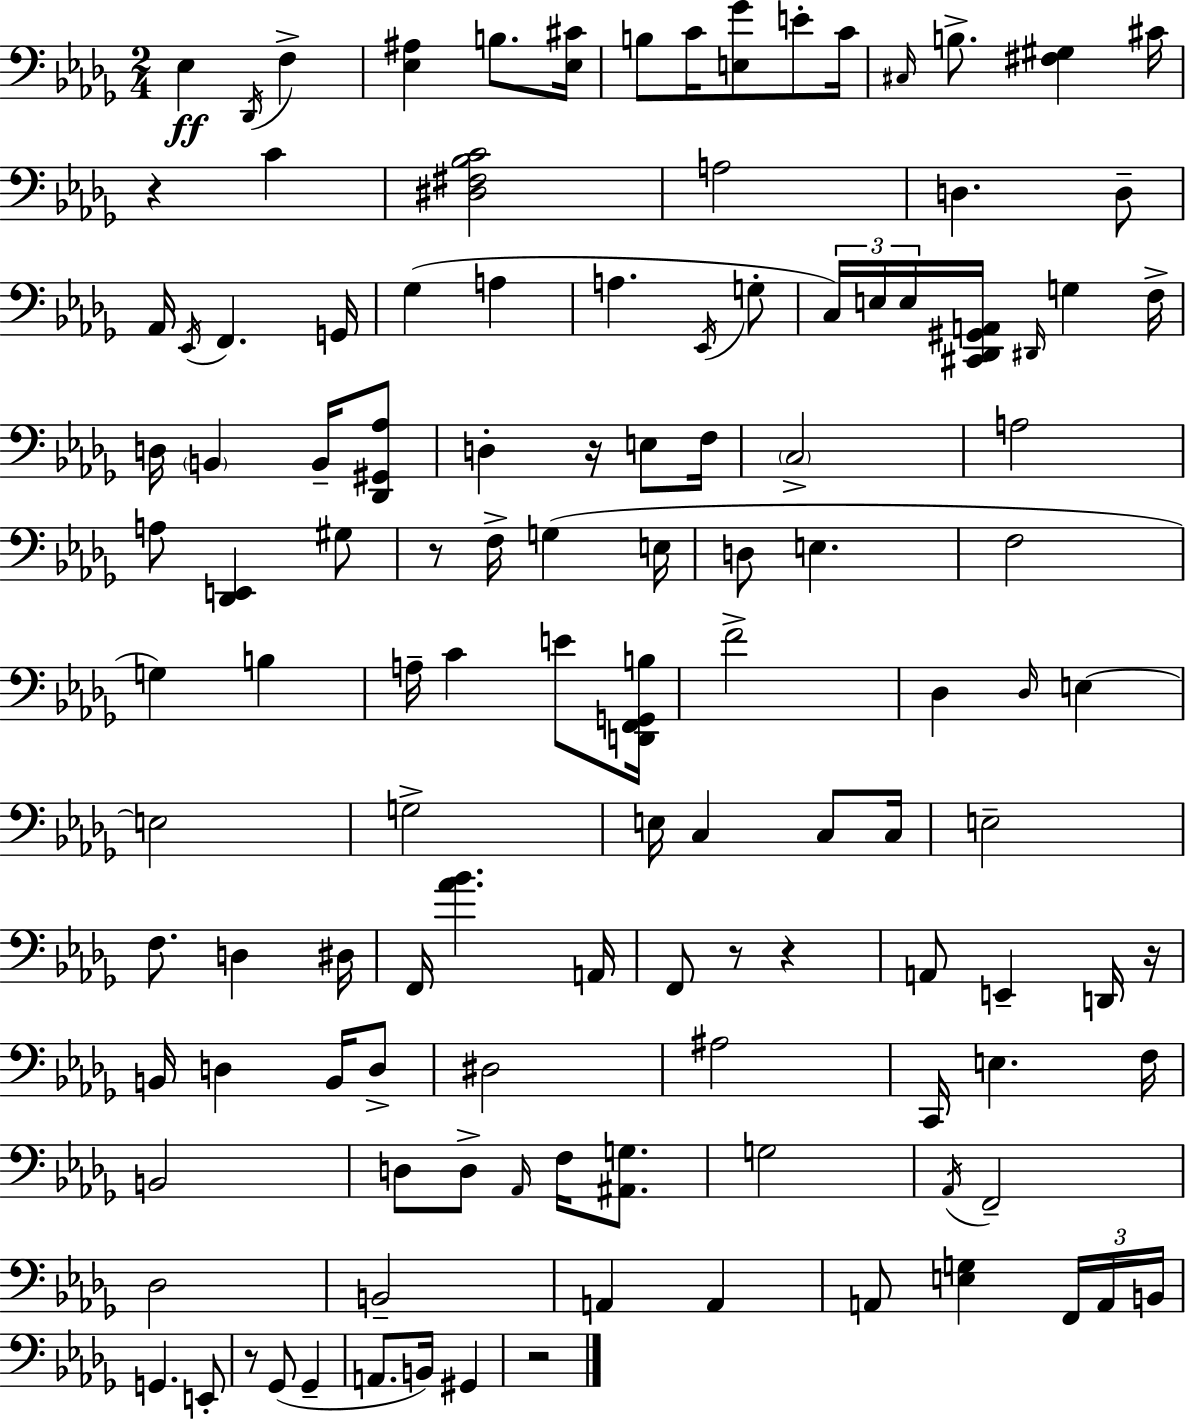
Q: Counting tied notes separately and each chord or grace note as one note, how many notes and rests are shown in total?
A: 123